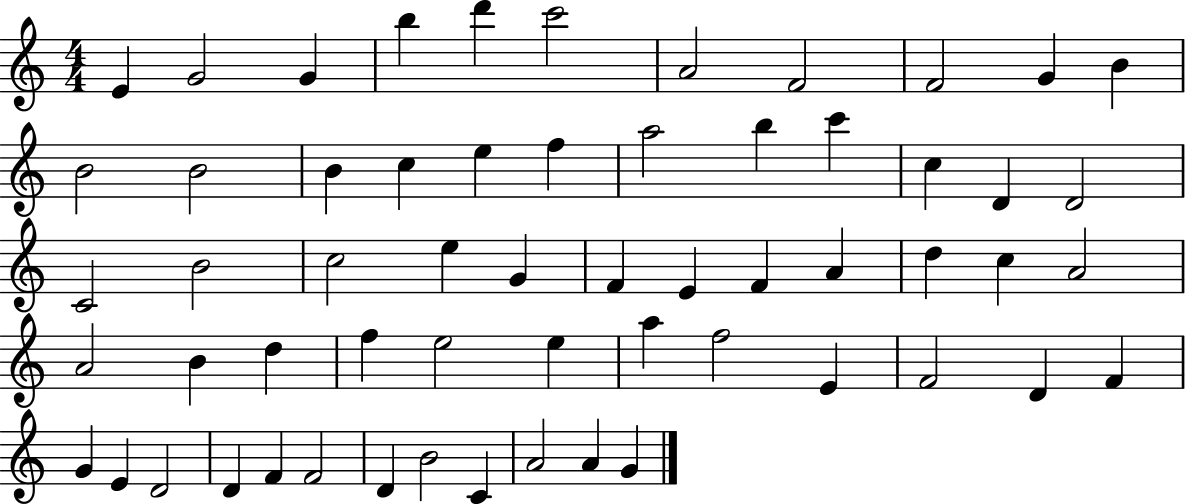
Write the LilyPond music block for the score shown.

{
  \clef treble
  \numericTimeSignature
  \time 4/4
  \key c \major
  e'4 g'2 g'4 | b''4 d'''4 c'''2 | a'2 f'2 | f'2 g'4 b'4 | \break b'2 b'2 | b'4 c''4 e''4 f''4 | a''2 b''4 c'''4 | c''4 d'4 d'2 | \break c'2 b'2 | c''2 e''4 g'4 | f'4 e'4 f'4 a'4 | d''4 c''4 a'2 | \break a'2 b'4 d''4 | f''4 e''2 e''4 | a''4 f''2 e'4 | f'2 d'4 f'4 | \break g'4 e'4 d'2 | d'4 f'4 f'2 | d'4 b'2 c'4 | a'2 a'4 g'4 | \break \bar "|."
}